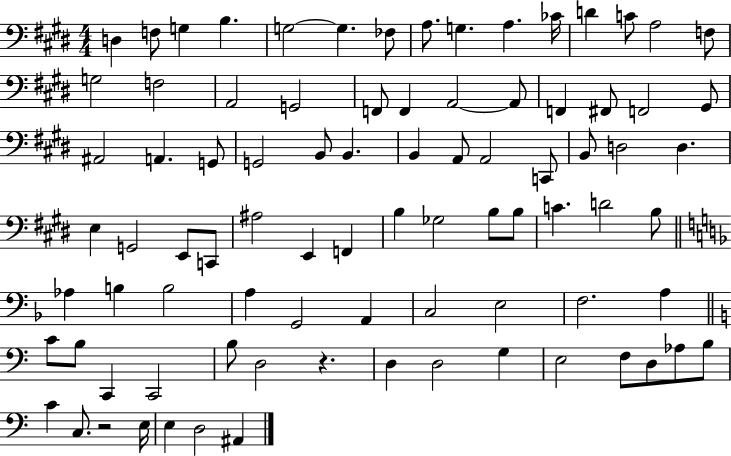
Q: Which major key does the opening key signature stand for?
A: E major